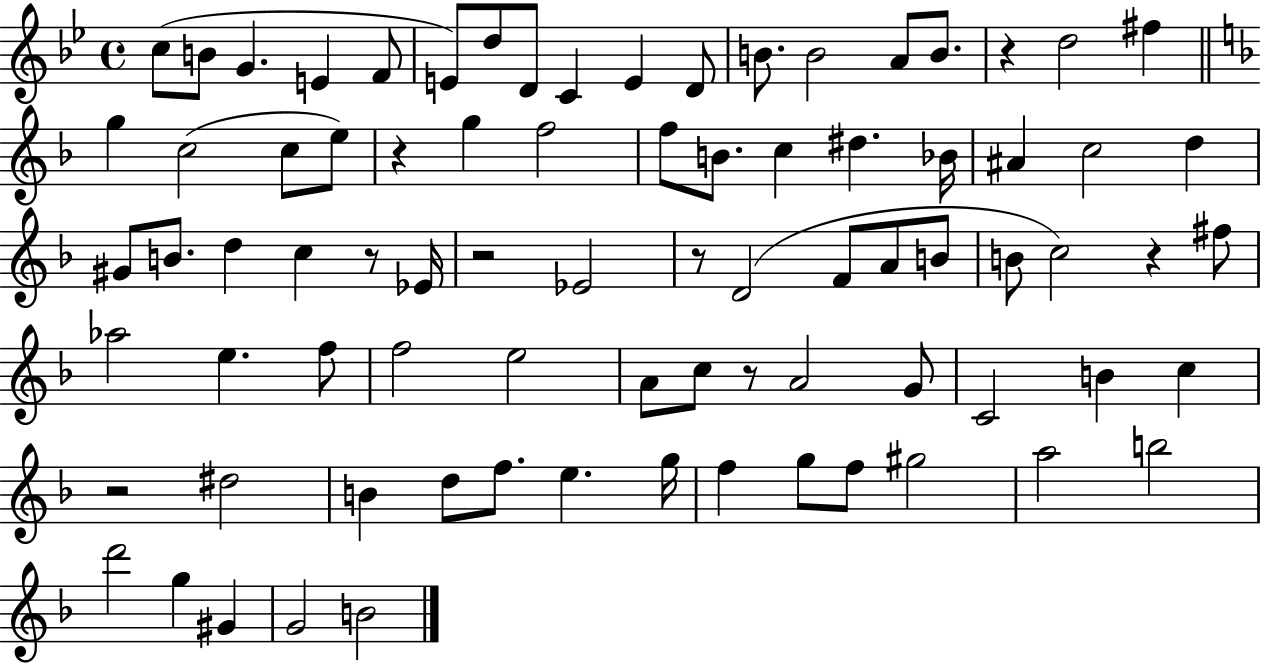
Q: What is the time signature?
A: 4/4